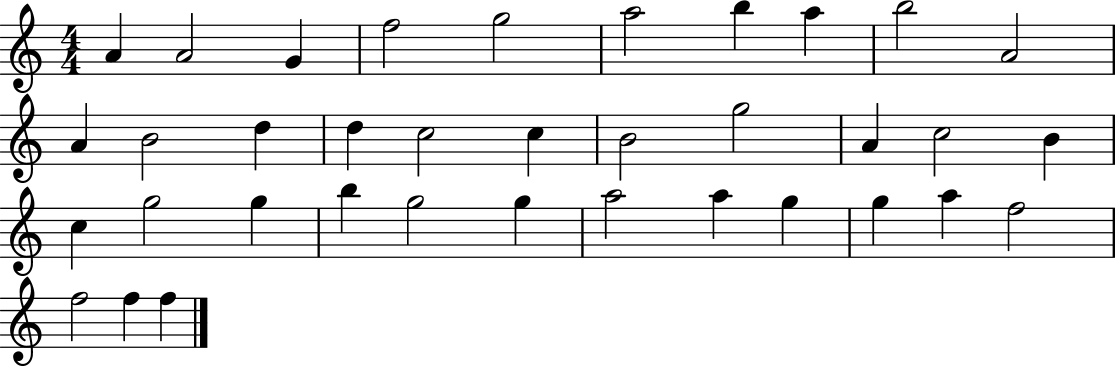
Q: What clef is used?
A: treble